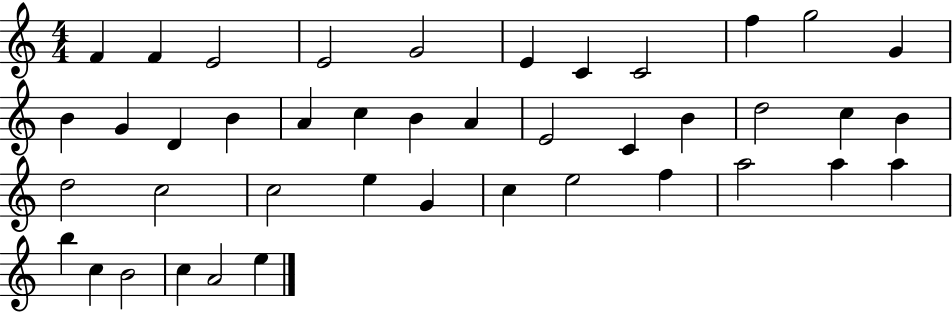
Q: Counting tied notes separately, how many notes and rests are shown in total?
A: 42